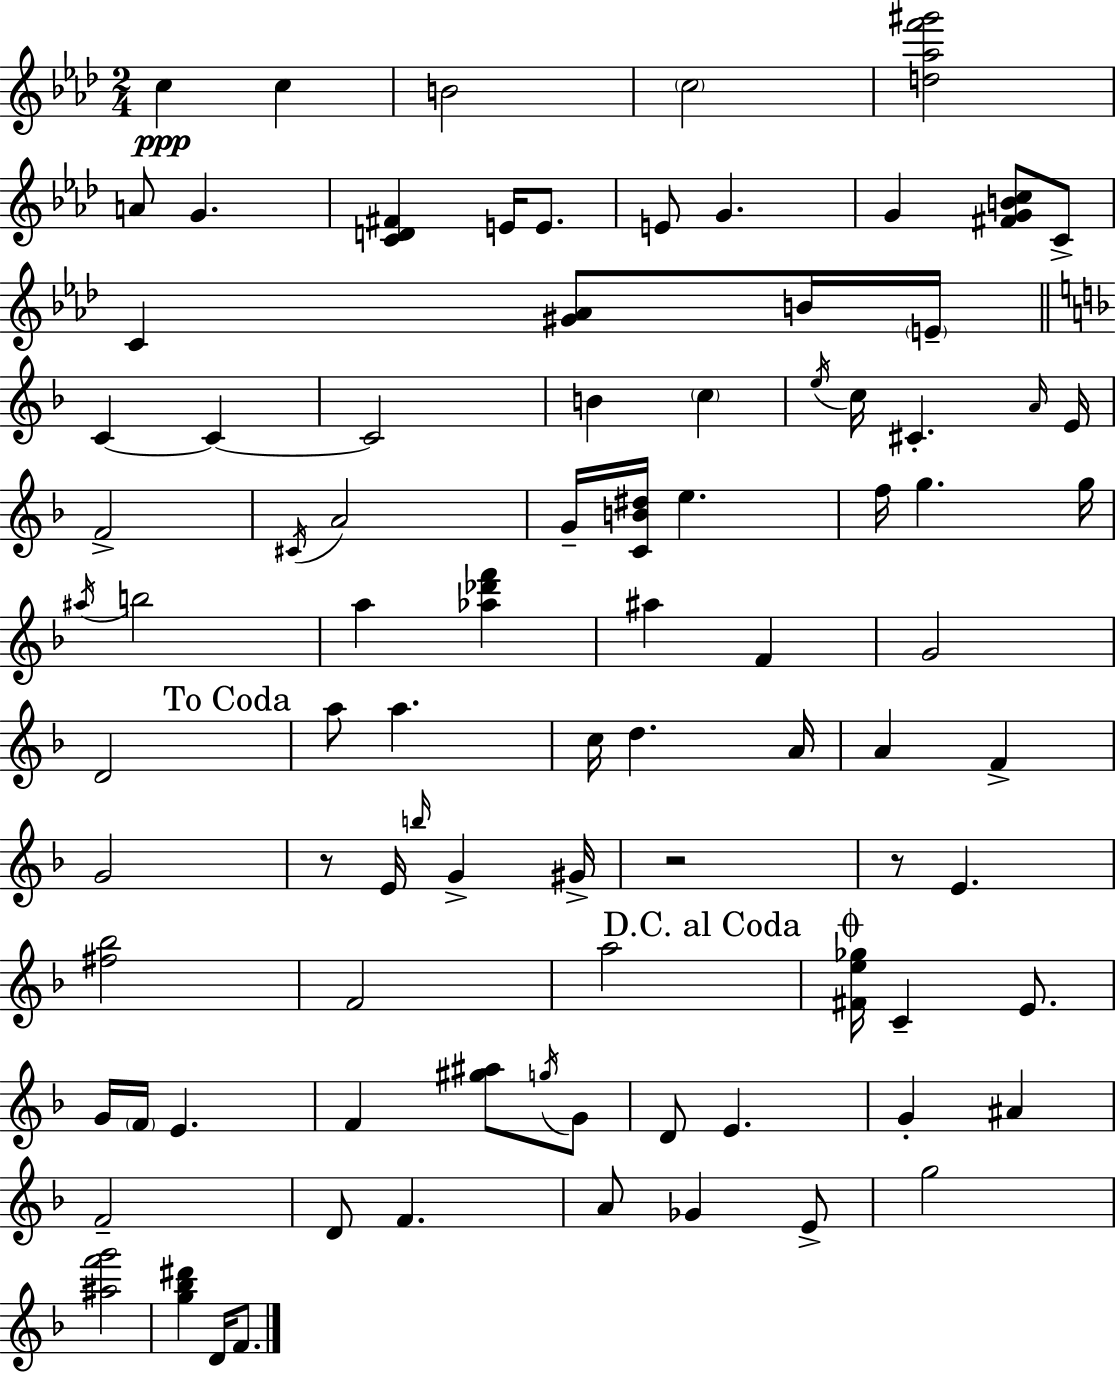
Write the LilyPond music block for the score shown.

{
  \clef treble
  \numericTimeSignature
  \time 2/4
  \key aes \major
  c''4\ppp c''4 | b'2 | \parenthesize c''2 | <d'' aes'' f''' gis'''>2 | \break a'8 g'4. | <c' d' fis'>4 e'16 e'8. | e'8 g'4. | g'4 <fis' g' b' c''>8 c'8-> | \break c'4 <gis' aes'>8 b'16 \parenthesize e'16-- | \bar "||" \break \key f \major c'4~ c'4~ | c'2 | b'4 \parenthesize c''4 | \acciaccatura { e''16 } c''16 cis'4.-. \grace { a'16 } e'16 | \break f'2-> | \acciaccatura { cis'16 } a'2 | g'16-- <c' b' dis''>16 e''4. | f''16 g''4. g''16 | \break \acciaccatura { ais''16 } b''2 | a''4 <aes'' des''' f'''>4 | ais''4 f'4 | g'2 | \break d'2 | \once \override Score.RehearsalMark.break-visibility = #begin-of-line-invisible \once \override Score.RehearsalMark.self-alignment-X = #RIGHT \mark "To Coda" a''8 a''4. | c''16 d''4. a'16 | a'4 f'4-> | \break g'2 | r8 e'16 \grace { b''16 } g'4-> gis'16-> | r2 | r8 e'4. | \break <fis'' bes''>2 | f'2 | a''2 | \once \override Score.RehearsalMark.break-visibility = #begin-of-line-invisible \once \override Score.RehearsalMark.self-alignment-X = #RIGHT \mark "D.C. al Coda" <>^\markup { \musicglyph "scripts.coda" } <fis' e'' ges''>16 c'4-- e'8. | \break g'16 \parenthesize f'16 e'4. | f'4 <gis'' ais''>8 \acciaccatura { g''16 } g'8 | d'8 e'4. | g'4-. ais'4 | \break f'2-- | d'8 f'4. | a'8 ges'4 e'8-> | g''2 | \break <ais'' f''' g'''>2 | <g'' bes'' dis'''>4 d'16 f'8. | \bar "|."
}